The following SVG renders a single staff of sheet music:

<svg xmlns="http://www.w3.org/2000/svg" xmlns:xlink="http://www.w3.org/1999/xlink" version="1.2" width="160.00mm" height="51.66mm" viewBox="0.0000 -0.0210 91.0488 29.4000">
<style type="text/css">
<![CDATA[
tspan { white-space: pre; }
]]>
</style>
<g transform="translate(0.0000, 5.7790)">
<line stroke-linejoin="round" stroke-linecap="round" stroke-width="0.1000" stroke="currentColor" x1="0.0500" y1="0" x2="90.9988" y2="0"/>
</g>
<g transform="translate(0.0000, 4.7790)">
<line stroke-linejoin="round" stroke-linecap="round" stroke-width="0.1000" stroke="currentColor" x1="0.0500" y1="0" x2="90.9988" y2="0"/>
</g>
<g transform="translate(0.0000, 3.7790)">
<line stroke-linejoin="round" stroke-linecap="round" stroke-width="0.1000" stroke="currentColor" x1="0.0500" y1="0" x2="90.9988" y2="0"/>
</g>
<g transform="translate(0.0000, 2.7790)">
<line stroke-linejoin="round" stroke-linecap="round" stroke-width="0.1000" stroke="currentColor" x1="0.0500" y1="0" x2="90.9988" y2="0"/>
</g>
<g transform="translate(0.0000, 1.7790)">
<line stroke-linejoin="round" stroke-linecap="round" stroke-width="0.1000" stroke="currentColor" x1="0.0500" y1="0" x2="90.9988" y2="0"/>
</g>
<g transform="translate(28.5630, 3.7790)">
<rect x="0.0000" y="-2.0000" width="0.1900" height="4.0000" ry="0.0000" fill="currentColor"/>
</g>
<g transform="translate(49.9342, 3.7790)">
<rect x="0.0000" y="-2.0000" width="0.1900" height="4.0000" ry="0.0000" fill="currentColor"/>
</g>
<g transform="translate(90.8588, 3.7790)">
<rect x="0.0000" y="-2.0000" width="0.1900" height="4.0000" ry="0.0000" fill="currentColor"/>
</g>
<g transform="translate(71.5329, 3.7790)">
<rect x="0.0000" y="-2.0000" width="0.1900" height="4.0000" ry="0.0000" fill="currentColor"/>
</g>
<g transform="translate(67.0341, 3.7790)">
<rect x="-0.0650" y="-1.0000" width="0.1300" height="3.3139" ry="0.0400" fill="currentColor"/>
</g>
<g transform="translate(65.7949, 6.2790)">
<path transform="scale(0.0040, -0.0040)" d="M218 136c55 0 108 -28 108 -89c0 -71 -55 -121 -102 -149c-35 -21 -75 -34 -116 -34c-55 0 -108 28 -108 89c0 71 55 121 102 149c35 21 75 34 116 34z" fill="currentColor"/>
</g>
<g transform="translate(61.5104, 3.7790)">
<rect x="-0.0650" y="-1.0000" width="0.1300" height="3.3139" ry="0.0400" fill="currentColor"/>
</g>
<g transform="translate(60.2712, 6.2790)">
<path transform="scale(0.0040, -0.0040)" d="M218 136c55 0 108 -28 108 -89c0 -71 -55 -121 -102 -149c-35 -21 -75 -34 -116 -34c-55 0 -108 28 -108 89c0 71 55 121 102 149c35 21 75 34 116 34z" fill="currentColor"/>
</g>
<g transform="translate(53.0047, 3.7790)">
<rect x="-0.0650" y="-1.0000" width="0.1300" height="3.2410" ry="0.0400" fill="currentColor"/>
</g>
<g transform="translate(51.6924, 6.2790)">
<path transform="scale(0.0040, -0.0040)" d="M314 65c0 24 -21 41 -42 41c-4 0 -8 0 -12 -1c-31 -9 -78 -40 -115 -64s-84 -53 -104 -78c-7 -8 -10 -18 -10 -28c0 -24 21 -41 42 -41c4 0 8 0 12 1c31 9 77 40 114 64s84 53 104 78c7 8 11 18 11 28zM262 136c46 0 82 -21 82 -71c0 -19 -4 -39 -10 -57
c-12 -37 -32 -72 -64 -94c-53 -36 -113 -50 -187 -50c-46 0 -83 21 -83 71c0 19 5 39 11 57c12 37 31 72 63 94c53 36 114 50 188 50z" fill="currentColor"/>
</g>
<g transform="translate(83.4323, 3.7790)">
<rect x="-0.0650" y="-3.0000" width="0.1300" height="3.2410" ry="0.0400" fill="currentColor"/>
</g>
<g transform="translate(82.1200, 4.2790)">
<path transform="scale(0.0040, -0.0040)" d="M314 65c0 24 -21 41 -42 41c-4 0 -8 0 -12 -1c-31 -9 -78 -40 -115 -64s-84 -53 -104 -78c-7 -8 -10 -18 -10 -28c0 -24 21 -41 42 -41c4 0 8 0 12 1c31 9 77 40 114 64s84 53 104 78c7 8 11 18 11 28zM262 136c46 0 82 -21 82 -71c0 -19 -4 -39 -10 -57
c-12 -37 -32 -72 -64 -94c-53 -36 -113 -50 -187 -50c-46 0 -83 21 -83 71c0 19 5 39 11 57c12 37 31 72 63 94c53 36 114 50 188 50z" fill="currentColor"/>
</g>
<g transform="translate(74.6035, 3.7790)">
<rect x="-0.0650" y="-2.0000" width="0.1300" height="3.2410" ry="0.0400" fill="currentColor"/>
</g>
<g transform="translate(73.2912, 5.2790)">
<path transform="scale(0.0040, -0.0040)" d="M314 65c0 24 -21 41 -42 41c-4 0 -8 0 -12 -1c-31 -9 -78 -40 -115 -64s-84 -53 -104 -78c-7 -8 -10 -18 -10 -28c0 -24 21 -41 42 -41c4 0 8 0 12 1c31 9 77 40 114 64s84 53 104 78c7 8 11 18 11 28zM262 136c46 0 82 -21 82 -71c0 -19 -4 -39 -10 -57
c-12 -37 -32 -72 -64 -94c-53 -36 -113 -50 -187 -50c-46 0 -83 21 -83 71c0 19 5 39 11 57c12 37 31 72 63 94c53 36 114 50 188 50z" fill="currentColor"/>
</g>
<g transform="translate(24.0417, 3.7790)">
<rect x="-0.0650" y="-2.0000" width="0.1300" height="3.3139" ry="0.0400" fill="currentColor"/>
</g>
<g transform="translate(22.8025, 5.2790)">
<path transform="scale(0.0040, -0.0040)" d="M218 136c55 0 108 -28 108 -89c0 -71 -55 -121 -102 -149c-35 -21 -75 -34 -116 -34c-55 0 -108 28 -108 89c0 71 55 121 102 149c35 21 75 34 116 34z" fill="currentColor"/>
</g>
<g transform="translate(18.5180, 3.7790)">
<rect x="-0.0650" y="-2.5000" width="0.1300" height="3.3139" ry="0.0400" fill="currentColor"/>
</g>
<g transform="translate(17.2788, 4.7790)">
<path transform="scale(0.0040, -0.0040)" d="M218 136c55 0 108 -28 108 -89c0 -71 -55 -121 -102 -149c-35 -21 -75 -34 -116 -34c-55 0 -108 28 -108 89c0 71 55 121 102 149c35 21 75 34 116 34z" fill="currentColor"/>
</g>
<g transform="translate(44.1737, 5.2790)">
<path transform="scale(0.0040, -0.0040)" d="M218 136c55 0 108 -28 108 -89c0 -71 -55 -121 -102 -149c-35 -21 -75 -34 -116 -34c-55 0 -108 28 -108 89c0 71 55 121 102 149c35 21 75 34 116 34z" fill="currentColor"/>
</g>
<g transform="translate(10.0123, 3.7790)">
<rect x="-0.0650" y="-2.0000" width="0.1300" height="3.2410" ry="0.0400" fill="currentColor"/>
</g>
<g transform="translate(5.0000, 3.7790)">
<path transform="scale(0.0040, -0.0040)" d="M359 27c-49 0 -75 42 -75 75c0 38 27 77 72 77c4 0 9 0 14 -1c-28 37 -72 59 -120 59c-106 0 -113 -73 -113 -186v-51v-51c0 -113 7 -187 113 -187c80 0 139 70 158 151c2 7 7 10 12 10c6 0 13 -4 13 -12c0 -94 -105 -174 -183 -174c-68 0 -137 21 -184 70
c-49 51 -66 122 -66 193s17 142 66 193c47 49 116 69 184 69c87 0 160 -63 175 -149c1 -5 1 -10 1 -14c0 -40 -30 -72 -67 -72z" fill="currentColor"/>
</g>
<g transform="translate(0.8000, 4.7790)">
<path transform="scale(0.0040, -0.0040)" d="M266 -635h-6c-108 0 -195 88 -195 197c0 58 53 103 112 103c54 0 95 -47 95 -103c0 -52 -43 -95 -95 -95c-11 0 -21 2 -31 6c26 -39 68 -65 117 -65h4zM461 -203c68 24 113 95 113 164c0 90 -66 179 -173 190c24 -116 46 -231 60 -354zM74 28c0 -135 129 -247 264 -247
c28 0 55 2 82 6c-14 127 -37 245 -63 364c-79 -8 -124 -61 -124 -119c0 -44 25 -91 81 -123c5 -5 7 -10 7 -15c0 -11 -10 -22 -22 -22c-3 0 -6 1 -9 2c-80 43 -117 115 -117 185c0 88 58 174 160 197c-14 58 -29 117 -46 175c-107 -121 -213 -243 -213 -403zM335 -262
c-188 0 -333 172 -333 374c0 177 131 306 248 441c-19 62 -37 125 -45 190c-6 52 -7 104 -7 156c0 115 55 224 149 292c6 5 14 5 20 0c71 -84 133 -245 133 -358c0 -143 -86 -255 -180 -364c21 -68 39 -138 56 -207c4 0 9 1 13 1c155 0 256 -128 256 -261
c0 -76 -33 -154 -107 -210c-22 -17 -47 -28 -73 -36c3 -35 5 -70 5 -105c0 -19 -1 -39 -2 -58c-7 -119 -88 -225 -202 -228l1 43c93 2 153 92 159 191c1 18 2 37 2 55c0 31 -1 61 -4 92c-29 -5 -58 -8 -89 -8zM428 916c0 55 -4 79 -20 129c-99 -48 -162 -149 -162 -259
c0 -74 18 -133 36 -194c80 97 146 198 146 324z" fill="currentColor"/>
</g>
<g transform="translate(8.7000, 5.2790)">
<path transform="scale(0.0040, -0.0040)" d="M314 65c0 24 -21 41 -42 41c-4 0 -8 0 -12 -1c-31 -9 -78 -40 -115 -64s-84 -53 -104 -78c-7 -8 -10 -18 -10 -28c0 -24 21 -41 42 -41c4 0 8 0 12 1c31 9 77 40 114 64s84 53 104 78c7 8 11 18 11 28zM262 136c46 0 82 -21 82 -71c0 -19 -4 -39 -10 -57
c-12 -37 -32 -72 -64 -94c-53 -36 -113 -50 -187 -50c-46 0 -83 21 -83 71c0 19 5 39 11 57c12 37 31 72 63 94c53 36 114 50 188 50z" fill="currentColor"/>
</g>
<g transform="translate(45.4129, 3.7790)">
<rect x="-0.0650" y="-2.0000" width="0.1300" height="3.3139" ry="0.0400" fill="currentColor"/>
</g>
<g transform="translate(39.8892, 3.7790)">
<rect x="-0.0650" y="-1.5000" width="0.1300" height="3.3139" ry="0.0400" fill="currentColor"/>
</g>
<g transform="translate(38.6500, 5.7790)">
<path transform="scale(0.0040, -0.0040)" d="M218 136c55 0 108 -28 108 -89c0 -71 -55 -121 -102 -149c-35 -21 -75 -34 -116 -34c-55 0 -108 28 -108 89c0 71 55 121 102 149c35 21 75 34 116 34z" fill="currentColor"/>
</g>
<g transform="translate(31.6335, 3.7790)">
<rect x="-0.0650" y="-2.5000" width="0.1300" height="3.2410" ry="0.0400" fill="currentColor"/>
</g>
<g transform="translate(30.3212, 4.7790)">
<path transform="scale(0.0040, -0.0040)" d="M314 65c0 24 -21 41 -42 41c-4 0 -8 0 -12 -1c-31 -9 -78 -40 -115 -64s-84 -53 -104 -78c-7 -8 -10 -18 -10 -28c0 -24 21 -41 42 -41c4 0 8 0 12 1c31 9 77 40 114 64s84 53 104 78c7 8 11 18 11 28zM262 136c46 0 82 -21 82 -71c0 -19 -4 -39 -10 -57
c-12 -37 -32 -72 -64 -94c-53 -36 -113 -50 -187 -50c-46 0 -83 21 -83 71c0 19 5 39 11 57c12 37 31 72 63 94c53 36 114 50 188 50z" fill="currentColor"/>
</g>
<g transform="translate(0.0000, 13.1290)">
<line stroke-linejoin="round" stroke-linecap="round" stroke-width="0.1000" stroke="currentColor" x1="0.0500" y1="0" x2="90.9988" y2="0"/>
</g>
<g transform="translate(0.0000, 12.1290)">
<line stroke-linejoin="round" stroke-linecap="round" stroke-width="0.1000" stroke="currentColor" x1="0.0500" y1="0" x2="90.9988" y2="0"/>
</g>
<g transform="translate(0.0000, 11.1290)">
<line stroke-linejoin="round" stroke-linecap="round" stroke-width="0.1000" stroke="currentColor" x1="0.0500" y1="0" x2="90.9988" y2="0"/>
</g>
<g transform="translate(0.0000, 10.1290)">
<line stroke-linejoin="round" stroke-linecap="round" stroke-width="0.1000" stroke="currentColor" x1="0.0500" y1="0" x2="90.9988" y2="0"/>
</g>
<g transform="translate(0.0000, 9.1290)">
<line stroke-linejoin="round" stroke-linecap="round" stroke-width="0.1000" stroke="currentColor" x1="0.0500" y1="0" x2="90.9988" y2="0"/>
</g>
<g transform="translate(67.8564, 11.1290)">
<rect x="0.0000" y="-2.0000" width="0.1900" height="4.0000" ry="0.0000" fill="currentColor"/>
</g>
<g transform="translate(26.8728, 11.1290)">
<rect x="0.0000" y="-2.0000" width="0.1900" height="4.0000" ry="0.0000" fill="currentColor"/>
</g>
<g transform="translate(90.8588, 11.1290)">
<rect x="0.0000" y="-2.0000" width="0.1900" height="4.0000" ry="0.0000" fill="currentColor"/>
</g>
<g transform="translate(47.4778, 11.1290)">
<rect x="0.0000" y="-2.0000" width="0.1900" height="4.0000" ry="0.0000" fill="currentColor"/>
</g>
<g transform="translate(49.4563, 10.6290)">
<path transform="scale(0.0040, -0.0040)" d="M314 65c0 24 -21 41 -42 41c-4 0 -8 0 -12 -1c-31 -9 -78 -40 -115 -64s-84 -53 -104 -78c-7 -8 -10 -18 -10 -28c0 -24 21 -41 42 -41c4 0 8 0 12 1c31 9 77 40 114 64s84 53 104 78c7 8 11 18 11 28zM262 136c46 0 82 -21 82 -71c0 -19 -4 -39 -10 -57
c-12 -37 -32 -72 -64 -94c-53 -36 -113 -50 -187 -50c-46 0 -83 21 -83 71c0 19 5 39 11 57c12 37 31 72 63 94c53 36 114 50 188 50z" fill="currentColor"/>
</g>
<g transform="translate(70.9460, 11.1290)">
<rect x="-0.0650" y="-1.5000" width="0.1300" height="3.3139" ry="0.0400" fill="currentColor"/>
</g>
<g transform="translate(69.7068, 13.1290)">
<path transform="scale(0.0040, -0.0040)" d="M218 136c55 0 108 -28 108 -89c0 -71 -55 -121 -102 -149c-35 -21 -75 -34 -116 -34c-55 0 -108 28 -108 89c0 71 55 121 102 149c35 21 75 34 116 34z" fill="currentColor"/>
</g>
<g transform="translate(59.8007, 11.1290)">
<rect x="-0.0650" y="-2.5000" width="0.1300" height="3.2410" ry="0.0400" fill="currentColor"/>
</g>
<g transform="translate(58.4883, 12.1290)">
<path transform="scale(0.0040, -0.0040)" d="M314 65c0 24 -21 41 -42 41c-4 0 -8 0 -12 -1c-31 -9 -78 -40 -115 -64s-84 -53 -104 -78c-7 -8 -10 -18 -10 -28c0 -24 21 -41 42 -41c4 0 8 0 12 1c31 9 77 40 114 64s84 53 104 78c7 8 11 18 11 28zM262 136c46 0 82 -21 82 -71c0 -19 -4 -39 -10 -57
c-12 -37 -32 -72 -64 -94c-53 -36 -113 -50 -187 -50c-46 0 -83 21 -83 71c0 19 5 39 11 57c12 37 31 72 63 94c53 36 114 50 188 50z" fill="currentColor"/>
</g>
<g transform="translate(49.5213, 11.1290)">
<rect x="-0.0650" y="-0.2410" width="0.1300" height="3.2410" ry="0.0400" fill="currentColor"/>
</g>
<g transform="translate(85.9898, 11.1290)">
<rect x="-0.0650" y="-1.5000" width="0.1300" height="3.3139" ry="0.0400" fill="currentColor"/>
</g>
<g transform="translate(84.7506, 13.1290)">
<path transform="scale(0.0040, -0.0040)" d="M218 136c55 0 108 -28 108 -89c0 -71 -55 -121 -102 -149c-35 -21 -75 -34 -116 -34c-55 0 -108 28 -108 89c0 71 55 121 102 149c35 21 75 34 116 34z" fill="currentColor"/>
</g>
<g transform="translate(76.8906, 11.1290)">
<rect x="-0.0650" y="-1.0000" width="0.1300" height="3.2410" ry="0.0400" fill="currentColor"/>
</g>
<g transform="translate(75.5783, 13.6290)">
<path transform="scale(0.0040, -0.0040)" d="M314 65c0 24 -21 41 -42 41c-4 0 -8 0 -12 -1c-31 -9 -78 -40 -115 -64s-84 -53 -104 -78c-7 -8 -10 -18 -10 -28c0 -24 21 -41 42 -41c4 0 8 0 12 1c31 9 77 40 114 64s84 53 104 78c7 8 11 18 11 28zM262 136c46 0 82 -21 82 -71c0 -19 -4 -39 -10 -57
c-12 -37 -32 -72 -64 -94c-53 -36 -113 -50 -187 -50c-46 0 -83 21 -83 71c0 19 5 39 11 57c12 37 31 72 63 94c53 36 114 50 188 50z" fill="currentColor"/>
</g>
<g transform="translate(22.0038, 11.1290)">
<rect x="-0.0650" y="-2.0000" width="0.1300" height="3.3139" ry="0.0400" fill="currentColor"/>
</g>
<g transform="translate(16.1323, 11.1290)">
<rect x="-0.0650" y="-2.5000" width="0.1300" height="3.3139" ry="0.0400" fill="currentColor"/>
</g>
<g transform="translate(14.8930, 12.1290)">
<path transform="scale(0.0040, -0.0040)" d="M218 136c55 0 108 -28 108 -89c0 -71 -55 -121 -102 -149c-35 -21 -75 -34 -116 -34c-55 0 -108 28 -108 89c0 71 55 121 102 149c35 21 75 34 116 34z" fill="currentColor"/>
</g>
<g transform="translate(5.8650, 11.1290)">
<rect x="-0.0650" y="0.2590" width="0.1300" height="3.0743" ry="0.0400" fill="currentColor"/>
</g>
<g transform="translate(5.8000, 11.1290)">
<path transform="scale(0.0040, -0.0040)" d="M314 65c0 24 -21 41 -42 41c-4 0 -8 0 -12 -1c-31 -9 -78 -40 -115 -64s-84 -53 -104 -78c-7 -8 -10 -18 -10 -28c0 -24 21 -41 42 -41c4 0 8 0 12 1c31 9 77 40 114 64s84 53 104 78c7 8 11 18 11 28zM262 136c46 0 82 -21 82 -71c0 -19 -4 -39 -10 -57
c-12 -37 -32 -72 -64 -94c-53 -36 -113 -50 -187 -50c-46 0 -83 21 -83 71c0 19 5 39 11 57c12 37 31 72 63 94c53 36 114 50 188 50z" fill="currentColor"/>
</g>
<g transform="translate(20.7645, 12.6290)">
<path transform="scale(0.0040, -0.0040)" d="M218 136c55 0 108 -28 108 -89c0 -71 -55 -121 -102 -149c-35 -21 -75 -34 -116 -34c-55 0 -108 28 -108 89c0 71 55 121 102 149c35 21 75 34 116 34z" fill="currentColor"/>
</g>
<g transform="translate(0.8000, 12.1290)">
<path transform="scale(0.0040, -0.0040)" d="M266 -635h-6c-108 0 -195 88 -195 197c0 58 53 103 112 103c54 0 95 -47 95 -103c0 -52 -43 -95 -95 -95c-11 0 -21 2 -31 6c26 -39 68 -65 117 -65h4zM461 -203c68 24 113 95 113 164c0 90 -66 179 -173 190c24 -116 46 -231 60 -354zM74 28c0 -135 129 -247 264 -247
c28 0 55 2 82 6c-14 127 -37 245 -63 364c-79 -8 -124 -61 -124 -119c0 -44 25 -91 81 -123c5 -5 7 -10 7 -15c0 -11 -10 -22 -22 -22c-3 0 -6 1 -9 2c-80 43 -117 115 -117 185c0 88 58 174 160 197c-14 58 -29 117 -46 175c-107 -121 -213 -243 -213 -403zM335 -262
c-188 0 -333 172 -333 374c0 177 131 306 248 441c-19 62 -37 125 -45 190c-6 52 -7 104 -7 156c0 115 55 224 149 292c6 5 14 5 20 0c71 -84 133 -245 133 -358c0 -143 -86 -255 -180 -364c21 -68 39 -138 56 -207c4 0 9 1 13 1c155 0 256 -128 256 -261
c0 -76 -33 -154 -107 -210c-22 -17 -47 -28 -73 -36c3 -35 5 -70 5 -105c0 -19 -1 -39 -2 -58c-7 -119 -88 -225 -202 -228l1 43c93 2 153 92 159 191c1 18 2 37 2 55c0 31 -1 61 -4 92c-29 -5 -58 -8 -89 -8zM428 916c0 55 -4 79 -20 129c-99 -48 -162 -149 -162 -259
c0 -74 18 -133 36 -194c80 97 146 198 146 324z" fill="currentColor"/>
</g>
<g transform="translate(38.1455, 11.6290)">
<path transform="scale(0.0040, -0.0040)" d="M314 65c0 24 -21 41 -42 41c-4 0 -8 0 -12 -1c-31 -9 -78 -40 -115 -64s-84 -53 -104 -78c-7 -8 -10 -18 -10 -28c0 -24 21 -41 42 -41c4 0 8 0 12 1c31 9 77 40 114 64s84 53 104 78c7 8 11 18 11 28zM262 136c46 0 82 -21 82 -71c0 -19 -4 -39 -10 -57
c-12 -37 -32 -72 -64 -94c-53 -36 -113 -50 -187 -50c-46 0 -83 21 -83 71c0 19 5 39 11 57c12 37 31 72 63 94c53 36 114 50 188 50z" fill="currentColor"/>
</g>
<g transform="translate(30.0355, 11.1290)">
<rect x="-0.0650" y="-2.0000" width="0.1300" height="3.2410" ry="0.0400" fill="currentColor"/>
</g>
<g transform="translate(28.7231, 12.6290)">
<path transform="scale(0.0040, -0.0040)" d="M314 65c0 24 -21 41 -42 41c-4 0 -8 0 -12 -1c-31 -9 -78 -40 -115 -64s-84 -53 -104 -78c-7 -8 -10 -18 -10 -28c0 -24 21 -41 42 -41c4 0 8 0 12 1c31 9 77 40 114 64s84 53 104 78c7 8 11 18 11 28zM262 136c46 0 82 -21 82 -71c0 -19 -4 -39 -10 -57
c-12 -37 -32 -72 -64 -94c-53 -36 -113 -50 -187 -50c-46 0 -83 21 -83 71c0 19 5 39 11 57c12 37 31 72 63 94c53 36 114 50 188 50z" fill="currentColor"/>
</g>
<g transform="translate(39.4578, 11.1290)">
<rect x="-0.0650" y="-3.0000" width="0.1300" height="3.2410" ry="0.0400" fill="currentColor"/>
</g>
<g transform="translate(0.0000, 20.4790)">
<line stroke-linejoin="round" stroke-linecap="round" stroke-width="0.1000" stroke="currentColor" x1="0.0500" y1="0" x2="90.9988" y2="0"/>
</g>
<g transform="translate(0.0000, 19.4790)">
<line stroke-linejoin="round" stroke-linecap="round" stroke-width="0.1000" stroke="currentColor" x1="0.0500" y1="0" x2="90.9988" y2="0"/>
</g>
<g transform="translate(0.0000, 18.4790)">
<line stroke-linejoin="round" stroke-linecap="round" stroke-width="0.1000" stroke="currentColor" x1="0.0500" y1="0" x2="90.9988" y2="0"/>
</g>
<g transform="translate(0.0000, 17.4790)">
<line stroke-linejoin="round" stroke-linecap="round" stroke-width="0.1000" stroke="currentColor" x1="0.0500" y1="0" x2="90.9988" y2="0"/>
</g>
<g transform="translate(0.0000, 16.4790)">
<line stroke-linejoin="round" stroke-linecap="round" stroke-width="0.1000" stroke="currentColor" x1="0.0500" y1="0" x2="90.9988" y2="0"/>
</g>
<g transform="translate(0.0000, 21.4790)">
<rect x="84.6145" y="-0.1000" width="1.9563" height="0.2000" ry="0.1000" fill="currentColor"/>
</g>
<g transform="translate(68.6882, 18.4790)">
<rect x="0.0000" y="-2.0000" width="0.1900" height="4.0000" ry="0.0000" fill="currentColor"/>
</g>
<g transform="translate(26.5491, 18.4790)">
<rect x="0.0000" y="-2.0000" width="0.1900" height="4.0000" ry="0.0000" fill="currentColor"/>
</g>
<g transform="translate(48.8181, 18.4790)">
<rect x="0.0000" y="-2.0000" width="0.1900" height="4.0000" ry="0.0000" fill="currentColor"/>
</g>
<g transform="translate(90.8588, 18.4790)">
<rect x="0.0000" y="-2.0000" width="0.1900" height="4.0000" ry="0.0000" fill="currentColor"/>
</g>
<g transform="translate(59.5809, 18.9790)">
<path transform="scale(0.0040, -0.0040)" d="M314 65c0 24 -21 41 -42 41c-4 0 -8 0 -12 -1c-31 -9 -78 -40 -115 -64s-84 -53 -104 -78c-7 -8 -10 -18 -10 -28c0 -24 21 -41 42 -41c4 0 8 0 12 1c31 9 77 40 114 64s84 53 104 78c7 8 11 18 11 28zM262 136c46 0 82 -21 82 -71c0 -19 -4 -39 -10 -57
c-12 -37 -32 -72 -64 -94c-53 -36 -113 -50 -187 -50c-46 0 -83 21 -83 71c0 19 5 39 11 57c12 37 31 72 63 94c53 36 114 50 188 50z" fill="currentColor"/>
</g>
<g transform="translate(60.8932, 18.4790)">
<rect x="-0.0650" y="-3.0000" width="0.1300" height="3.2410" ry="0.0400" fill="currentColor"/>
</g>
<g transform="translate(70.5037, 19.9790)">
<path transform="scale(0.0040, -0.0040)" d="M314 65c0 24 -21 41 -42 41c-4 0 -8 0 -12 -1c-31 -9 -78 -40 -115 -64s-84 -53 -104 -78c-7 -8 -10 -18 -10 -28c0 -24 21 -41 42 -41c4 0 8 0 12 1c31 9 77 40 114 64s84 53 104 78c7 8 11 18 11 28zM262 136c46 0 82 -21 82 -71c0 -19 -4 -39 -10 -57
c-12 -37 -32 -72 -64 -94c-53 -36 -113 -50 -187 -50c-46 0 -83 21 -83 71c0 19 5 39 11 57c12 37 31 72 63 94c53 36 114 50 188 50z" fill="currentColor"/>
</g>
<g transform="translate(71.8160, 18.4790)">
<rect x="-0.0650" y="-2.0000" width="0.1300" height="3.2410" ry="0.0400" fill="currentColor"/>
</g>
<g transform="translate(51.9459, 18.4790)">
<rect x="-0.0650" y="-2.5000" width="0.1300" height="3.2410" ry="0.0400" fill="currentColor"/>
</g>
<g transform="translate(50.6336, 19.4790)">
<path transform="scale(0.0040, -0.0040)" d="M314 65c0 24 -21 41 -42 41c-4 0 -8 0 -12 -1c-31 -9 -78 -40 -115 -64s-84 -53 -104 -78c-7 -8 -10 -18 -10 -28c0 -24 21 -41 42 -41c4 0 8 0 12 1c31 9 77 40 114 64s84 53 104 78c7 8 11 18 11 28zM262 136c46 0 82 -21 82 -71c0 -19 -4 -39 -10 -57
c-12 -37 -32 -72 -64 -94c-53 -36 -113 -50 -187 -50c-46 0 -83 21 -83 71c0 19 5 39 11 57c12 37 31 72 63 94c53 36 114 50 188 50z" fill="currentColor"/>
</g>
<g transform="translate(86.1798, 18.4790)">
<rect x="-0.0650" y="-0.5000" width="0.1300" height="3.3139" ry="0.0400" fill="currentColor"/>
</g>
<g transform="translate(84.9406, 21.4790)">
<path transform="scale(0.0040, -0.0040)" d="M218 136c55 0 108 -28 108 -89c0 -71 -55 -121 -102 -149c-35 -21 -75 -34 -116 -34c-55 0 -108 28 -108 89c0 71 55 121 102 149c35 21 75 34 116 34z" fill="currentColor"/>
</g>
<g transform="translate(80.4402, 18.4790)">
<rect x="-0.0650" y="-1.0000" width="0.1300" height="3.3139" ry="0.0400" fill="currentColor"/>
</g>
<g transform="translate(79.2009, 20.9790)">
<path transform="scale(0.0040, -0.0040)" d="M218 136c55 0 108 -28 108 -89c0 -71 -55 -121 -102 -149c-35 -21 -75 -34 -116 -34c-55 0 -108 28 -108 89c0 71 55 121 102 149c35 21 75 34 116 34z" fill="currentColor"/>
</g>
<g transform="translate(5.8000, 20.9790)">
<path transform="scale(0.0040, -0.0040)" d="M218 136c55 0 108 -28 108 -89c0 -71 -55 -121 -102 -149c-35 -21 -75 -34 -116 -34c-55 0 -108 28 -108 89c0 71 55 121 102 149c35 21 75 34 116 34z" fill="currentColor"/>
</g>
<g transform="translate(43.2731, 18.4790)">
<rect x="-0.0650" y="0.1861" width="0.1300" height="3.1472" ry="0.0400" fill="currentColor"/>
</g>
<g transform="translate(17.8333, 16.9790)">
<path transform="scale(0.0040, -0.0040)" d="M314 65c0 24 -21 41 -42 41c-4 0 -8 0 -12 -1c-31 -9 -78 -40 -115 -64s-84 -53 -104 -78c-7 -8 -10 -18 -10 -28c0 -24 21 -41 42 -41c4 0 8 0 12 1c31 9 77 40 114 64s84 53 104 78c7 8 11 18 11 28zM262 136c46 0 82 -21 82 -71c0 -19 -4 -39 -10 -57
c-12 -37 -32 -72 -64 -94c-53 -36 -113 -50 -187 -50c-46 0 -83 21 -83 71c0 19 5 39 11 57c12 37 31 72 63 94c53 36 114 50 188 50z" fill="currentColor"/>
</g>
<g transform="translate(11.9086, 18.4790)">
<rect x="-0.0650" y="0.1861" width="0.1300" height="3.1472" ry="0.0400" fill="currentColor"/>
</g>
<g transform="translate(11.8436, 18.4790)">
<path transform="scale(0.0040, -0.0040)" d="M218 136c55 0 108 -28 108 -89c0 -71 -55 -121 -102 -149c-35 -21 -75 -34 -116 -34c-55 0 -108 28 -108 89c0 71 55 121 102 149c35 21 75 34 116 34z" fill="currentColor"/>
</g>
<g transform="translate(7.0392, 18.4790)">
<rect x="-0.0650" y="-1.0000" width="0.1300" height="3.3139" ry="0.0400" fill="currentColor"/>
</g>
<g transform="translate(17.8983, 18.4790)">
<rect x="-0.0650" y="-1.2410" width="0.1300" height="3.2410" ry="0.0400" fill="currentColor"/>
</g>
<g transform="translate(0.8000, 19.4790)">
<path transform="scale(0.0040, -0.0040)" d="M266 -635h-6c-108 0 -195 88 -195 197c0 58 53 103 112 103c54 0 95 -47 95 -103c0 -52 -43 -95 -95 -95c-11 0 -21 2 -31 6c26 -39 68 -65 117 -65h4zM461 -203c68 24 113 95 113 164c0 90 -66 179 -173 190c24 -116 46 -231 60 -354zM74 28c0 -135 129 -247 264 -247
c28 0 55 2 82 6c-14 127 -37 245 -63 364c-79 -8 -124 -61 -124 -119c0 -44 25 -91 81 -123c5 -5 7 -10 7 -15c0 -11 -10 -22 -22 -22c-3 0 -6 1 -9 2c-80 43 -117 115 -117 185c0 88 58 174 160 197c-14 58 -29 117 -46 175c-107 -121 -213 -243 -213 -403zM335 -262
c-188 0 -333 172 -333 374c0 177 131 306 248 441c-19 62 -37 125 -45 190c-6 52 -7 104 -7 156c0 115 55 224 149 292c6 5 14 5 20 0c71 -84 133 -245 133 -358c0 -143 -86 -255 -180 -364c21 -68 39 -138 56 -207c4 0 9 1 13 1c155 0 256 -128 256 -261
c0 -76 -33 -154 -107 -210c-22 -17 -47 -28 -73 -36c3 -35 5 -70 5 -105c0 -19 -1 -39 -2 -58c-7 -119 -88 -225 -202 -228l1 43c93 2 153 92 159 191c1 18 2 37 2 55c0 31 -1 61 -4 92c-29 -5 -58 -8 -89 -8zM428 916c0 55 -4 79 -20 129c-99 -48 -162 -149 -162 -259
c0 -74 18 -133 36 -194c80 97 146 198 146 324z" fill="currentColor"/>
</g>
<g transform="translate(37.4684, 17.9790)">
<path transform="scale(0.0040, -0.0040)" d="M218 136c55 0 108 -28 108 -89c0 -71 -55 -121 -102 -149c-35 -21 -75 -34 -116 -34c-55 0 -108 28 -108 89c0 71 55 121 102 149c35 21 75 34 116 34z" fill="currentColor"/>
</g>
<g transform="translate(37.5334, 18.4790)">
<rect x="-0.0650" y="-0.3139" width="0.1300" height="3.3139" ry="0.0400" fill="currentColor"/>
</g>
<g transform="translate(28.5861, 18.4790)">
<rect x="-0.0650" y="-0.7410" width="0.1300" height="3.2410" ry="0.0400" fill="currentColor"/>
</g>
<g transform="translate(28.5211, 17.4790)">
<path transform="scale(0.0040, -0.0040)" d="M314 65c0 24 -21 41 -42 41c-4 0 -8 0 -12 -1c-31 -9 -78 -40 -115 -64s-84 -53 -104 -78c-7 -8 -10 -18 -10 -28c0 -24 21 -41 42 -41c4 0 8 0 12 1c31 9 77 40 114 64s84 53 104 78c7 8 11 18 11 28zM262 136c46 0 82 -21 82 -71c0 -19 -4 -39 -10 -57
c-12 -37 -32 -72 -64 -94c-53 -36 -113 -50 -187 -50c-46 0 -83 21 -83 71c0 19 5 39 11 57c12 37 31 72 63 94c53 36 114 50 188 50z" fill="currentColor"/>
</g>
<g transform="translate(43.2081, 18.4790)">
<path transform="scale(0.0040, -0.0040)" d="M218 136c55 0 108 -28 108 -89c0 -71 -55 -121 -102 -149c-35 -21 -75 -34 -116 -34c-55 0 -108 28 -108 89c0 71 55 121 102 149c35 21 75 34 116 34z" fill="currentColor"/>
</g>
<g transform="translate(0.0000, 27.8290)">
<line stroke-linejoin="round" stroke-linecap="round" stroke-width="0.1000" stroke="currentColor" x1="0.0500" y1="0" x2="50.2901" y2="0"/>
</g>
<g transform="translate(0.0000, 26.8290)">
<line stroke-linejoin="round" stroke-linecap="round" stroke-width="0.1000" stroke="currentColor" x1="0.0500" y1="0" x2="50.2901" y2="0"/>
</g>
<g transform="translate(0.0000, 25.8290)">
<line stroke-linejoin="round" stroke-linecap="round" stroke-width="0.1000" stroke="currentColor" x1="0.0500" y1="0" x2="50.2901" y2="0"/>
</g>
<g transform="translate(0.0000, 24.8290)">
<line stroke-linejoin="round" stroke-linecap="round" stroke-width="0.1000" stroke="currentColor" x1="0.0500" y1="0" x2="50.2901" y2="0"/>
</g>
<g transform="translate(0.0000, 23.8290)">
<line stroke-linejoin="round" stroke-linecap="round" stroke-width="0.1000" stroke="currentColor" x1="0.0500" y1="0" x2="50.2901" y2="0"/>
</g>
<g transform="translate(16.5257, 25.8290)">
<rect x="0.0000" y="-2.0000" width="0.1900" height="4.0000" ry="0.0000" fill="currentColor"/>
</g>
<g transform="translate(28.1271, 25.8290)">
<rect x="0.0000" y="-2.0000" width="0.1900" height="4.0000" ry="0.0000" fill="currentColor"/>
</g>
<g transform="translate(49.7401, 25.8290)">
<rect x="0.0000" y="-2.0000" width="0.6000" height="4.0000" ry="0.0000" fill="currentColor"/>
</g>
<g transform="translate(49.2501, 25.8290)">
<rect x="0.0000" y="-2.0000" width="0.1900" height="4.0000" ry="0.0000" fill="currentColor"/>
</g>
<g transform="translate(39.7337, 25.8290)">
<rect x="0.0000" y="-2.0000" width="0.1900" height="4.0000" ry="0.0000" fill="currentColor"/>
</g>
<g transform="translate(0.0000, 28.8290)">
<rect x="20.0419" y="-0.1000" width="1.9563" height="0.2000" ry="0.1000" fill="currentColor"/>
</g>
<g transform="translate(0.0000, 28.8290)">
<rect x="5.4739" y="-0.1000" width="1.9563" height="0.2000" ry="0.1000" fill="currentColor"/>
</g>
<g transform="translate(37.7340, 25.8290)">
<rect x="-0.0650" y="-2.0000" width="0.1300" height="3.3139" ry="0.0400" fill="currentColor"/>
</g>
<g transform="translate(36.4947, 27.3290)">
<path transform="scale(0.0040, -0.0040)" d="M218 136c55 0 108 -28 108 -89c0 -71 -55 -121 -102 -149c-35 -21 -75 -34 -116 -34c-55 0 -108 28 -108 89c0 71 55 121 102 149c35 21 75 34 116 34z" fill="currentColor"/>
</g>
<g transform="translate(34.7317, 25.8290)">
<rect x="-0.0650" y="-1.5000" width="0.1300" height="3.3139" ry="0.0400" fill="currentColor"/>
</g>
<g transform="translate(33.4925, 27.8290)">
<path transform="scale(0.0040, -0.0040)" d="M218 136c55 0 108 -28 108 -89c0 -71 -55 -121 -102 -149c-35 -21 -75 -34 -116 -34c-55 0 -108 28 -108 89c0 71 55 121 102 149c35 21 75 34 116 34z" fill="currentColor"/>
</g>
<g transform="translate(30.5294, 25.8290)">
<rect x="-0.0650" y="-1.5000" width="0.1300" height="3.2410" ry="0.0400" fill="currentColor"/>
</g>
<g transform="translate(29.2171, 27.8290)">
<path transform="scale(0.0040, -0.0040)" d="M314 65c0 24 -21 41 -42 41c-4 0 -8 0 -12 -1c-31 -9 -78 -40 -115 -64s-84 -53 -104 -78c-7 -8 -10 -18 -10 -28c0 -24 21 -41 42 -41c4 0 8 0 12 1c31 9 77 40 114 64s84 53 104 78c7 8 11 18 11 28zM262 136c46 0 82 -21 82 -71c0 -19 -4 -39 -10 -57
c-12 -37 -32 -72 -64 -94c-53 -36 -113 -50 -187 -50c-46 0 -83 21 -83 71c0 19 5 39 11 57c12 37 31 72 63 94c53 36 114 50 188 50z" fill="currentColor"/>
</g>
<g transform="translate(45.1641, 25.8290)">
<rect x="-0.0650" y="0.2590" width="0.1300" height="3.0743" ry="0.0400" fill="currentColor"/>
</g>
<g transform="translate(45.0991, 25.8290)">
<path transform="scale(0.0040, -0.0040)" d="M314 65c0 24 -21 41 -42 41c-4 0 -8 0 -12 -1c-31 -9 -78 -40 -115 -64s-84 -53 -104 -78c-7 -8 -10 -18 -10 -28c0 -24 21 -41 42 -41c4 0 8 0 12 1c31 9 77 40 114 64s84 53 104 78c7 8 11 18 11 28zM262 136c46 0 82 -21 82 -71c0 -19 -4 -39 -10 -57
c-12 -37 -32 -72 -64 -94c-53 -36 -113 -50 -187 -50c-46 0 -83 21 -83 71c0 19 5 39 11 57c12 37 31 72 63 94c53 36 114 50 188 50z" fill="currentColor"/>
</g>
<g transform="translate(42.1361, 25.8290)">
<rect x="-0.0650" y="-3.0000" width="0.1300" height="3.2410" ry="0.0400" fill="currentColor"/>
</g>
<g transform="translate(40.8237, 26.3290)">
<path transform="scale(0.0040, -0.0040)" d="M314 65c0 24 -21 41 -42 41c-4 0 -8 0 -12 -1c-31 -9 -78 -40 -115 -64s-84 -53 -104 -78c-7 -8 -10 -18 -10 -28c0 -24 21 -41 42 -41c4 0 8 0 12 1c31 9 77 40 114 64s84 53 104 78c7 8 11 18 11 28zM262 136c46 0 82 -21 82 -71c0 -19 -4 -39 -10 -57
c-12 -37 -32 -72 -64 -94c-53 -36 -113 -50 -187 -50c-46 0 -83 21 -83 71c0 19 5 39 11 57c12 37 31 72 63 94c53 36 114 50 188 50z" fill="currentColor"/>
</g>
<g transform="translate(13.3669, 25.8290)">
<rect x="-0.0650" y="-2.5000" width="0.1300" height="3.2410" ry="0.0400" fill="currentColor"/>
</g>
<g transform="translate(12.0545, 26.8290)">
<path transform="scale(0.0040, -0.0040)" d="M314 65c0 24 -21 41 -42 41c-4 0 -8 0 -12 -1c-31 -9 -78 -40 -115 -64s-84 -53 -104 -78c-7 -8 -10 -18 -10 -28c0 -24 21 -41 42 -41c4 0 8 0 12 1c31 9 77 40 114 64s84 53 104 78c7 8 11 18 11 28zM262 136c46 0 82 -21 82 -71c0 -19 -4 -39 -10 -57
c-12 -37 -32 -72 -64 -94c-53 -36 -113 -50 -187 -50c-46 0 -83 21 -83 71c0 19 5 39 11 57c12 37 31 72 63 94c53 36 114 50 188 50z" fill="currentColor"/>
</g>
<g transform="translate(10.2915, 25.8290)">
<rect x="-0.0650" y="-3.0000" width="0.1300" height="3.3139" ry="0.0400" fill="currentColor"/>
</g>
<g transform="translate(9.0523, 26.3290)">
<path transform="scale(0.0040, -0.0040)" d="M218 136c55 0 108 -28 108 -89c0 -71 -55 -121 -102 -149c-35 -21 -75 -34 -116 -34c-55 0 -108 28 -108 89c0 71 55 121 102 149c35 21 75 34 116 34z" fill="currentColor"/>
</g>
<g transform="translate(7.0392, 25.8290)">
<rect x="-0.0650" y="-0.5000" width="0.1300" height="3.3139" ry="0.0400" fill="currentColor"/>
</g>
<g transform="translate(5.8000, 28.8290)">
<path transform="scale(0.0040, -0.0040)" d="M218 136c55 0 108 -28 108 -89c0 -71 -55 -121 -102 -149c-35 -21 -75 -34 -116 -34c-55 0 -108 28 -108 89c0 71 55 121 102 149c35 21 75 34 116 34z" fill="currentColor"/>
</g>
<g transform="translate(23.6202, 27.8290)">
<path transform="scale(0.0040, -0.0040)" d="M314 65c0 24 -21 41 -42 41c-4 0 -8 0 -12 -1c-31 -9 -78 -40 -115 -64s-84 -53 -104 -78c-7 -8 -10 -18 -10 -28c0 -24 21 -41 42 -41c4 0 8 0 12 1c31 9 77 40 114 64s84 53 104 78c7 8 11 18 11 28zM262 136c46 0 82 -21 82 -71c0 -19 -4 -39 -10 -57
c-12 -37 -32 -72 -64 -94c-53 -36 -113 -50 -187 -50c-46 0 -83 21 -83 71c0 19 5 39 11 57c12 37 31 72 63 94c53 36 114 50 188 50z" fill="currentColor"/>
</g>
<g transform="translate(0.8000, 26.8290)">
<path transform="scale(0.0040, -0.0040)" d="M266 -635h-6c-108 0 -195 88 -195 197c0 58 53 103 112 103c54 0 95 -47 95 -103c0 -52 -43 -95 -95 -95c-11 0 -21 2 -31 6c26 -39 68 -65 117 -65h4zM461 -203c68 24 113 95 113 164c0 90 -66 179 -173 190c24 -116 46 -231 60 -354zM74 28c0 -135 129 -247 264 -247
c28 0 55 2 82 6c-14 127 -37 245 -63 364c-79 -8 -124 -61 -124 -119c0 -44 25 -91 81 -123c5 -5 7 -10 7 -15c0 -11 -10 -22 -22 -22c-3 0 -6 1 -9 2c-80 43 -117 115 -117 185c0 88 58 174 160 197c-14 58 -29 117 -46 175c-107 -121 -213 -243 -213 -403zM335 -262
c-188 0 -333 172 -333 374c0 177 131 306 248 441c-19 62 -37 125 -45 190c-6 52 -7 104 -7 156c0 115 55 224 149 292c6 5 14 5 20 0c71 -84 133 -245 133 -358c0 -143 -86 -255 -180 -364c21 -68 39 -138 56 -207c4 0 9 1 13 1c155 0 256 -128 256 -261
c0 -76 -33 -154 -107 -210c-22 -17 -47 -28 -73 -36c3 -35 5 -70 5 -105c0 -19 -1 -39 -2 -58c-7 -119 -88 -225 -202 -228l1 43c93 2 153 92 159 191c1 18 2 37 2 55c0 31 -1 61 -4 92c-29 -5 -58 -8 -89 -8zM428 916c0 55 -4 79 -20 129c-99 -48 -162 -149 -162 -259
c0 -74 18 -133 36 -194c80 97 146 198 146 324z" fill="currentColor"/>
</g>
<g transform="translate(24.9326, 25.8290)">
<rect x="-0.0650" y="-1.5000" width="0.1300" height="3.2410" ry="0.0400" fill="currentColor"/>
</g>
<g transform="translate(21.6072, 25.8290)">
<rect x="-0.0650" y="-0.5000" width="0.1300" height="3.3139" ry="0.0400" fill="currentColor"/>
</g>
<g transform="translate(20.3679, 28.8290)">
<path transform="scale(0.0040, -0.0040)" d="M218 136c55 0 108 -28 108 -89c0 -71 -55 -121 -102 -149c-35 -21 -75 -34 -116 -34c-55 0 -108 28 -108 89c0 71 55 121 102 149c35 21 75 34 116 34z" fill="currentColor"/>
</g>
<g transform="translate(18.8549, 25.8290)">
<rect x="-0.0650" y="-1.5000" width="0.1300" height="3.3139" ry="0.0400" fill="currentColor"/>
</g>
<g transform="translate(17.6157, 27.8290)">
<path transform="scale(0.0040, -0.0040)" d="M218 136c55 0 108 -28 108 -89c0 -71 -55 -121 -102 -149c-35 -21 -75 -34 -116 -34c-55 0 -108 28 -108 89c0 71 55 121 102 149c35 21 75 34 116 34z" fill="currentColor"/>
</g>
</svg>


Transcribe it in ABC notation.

X:1
T:
M:C
L:1/8
K:C
F4 G2 F2 | G4 E2 F2 | D4 D2 D2 | F4 A4 |
B4 G2 F2 | F4 A4 | c4 G4 | E2 D4 E2 |
D2 B2 e4 | d4 c2 B2 | G4 A4 | F4 D2 C2 |
C2 A2 G4 | E2 C2 E4 | E4 E2 F2 | A4 B4 |]